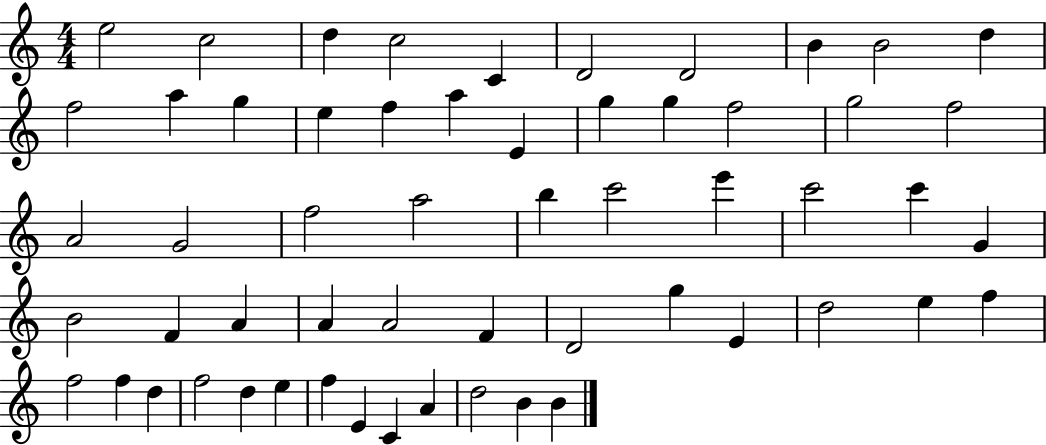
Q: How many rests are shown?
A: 0